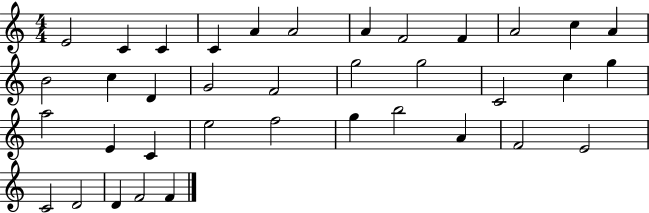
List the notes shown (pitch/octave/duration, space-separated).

E4/h C4/q C4/q C4/q A4/q A4/h A4/q F4/h F4/q A4/h C5/q A4/q B4/h C5/q D4/q G4/h F4/h G5/h G5/h C4/h C5/q G5/q A5/h E4/q C4/q E5/h F5/h G5/q B5/h A4/q F4/h E4/h C4/h D4/h D4/q F4/h F4/q